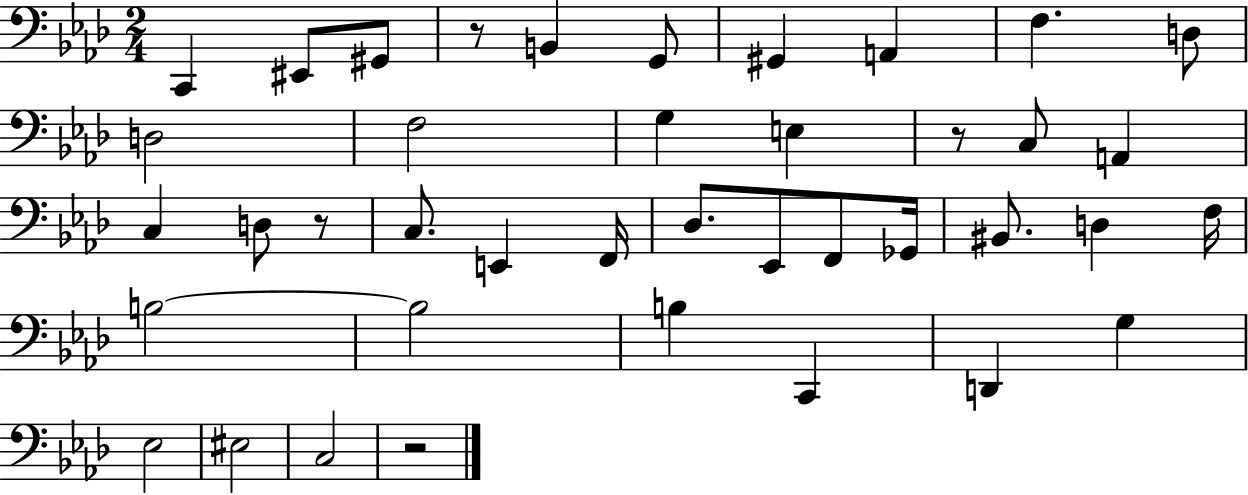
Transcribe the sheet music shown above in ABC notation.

X:1
T:
M:2/4
L:1/8
K:Ab clef=bass
C,,2 ^E,, ^G,, | z =B,,2 G,, | ^G,,2 =A,,2 | F,3 =D, |
=D,4 | F,4 | G,2 =E,2 | z C, =A,,2 |
C,2 =D, z | C,3/2 =E,,2 F,,/2 | D,3/2 E,, F,, _G,,/2 | ^B,,3/2 =D,2 F,/2 |
=B,4- | =B,4 | =B,2 C,,2 | =D,,2 G,2 |
E,4 | ^E,4 | C,4 | z4 |]